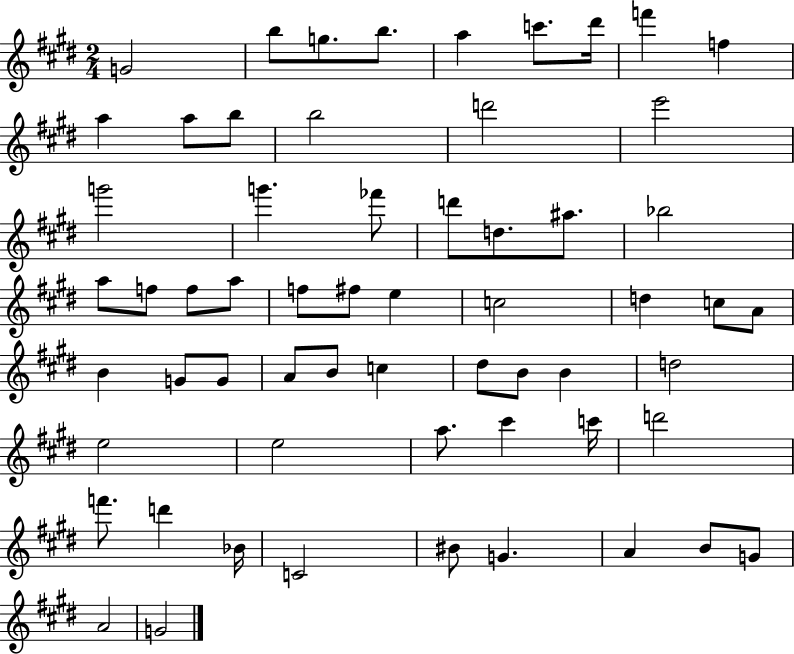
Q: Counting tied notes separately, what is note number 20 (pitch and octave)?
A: D5